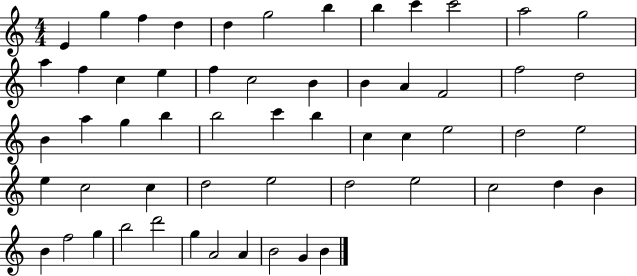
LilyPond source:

{
  \clef treble
  \numericTimeSignature
  \time 4/4
  \key c \major
  e'4 g''4 f''4 d''4 | d''4 g''2 b''4 | b''4 c'''4 c'''2 | a''2 g''2 | \break a''4 f''4 c''4 e''4 | f''4 c''2 b'4 | b'4 a'4 f'2 | f''2 d''2 | \break b'4 a''4 g''4 b''4 | b''2 c'''4 b''4 | c''4 c''4 e''2 | d''2 e''2 | \break e''4 c''2 c''4 | d''2 e''2 | d''2 e''2 | c''2 d''4 b'4 | \break b'4 f''2 g''4 | b''2 d'''2 | g''4 a'2 a'4 | b'2 g'4 b'4 | \break \bar "|."
}